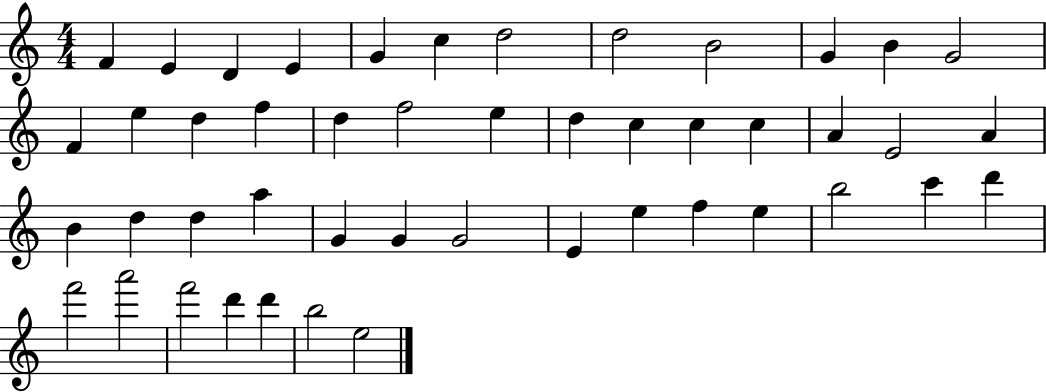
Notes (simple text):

F4/q E4/q D4/q E4/q G4/q C5/q D5/h D5/h B4/h G4/q B4/q G4/h F4/q E5/q D5/q F5/q D5/q F5/h E5/q D5/q C5/q C5/q C5/q A4/q E4/h A4/q B4/q D5/q D5/q A5/q G4/q G4/q G4/h E4/q E5/q F5/q E5/q B5/h C6/q D6/q F6/h A6/h F6/h D6/q D6/q B5/h E5/h